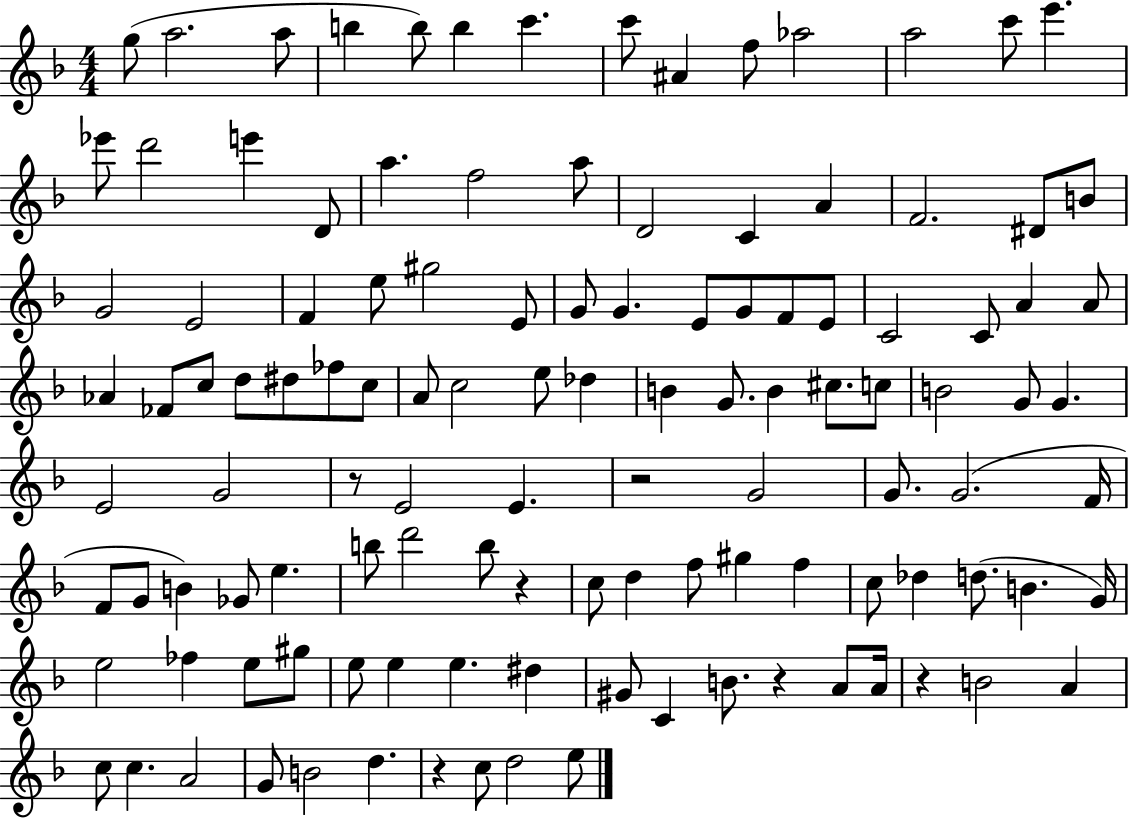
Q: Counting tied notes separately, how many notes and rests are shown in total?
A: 118